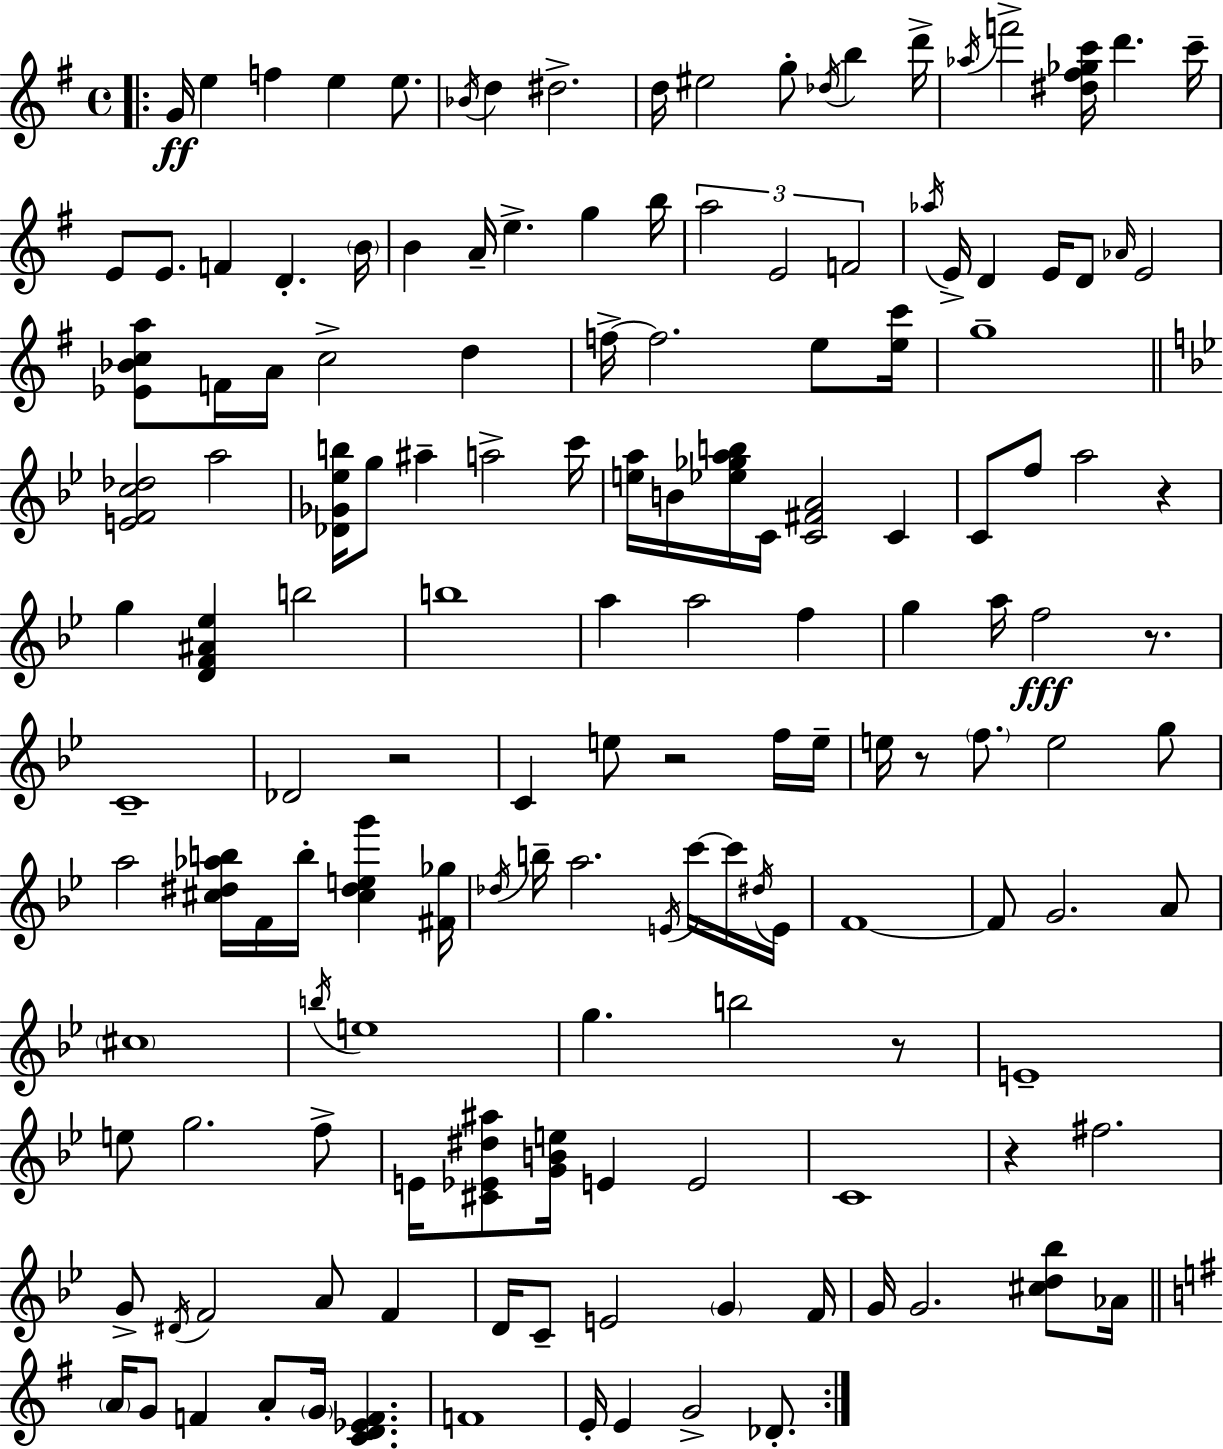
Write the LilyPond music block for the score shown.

{
  \clef treble
  \time 4/4
  \defaultTimeSignature
  \key e \minor
  \repeat volta 2 { \bar ".|:" g'16\ff e''4 f''4 e''4 e''8. | \acciaccatura { bes'16 } d''4 dis''2.-> | d''16 eis''2 g''8-. \acciaccatura { des''16 } b''4 d'''16-> | \acciaccatura { aes''16 } f'''2-> <dis'' fis'' ges'' c'''>16 d'''4. c'''16-- | \break e'8 e'8. f'4 d'4.-. \parenthesize b'16 | b'4 a'16-- e''4.-> g''4 b''16 | \tuplet 3/2 { a''2 e'2 f'2 } | \acciaccatura { aes''16 } e'16-> d'4 e'16 d'8 \grace { aes'16 } e'2 | \break <ees' bes' c'' a''>8 f'16 a'16 c''2-> d''4 | f''16->~ f''2. e''8 <e'' c'''>16 | g''1-- | \bar "||" \break \key bes \major <e' f' c'' des''>2 a''2 | <des' ges' ees'' b''>16 g''8 ais''4-- a''2-> c'''16 | <e'' a''>16 b'16 <ees'' ges'' a'' b''>16 c'16 <c' fis' a'>2 c'4 | c'8 f''8 a''2 r4 | \break g''4 <d' f' ais' ees''>4 b''2 | b''1 | a''4 a''2 f''4 | g''4 a''16 f''2\fff r8. | \break c'1-- | des'2 r2 | c'4 e''8 r2 f''16 e''16-- | e''16 r8 \parenthesize f''8. e''2 g''8 | \break a''2 <cis'' dis'' aes'' b''>16 f'16 b''16-. <cis'' dis'' e'' g'''>4 <fis' ges''>16 | \acciaccatura { des''16 } b''16-- a''2. \acciaccatura { e'16 } c'''16~ c'''16 \acciaccatura { dis''16 } e'16 | f'1~ | f'8 g'2. a'8 | \break \parenthesize cis''1 | \acciaccatura { b''16 } e''1 | g''4. b''2 r8 | e'1-- | \break e''8 g''2. f''8-> | e'16 <cis' ees' dis'' ais''>8 <g' b' e''>16 e'4 e'2 | c'1 | r4 fis''2. | \break g'8-> \acciaccatura { dis'16 } f'2 a'8 f'4 | d'16 c'8-- e'2 \parenthesize g'4 f'16 | g'16 g'2. <cis'' d'' bes''>8 aes'16 | \bar "||" \break \key e \minor \parenthesize a'16 g'8 f'4 a'8-. \parenthesize g'16 <c' d' ees' f'>4. | f'1 | e'16-. e'4 g'2-> des'8.-. | }
}